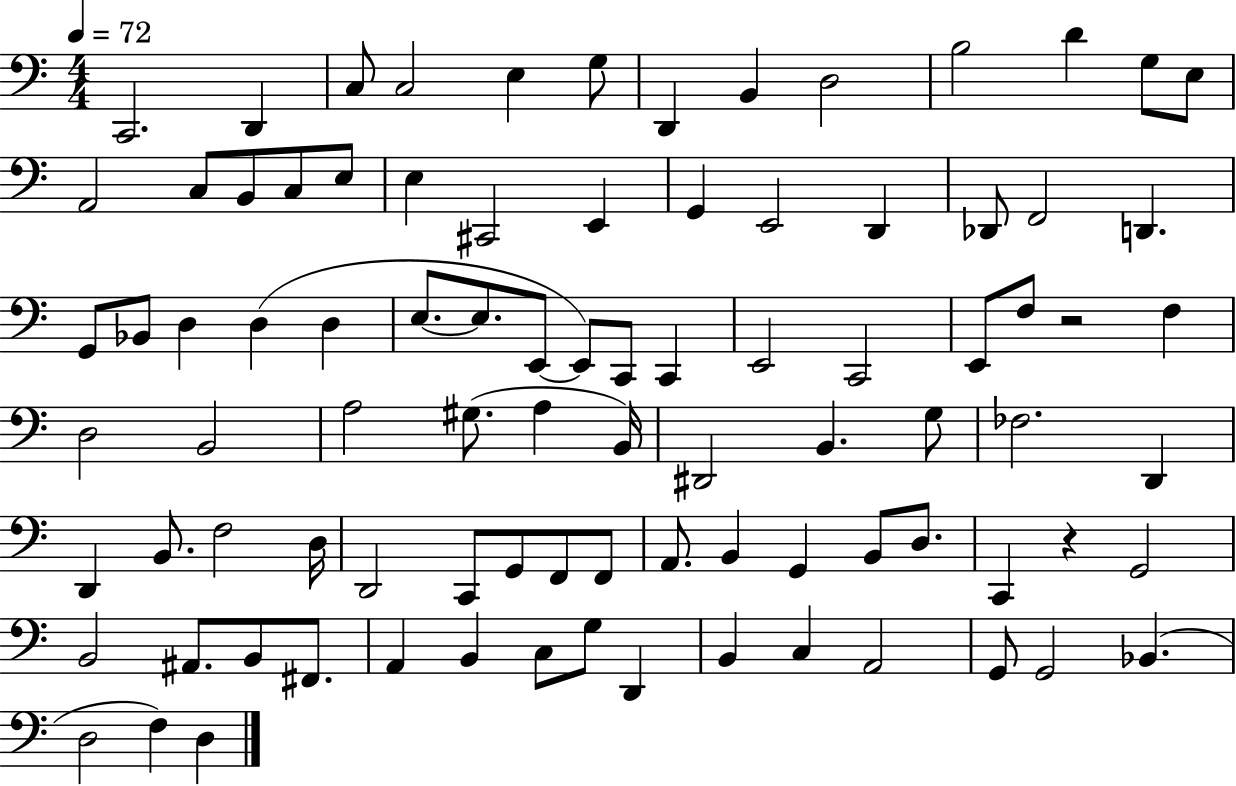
C2/h. D2/q C3/e C3/h E3/q G3/e D2/q B2/q D3/h B3/h D4/q G3/e E3/e A2/h C3/e B2/e C3/e E3/e E3/q C#2/h E2/q G2/q E2/h D2/q Db2/e F2/h D2/q. G2/e Bb2/e D3/q D3/q D3/q E3/e. E3/e. E2/e E2/e C2/e C2/q E2/h C2/h E2/e F3/e R/h F3/q D3/h B2/h A3/h G#3/e. A3/q B2/s D#2/h B2/q. G3/e Fb3/h. D2/q D2/q B2/e. F3/h D3/s D2/h C2/e G2/e F2/e F2/e A2/e. B2/q G2/q B2/e D3/e. C2/q R/q G2/h B2/h A#2/e. B2/e F#2/e. A2/q B2/q C3/e G3/e D2/q B2/q C3/q A2/h G2/e G2/h Bb2/q. D3/h F3/q D3/q